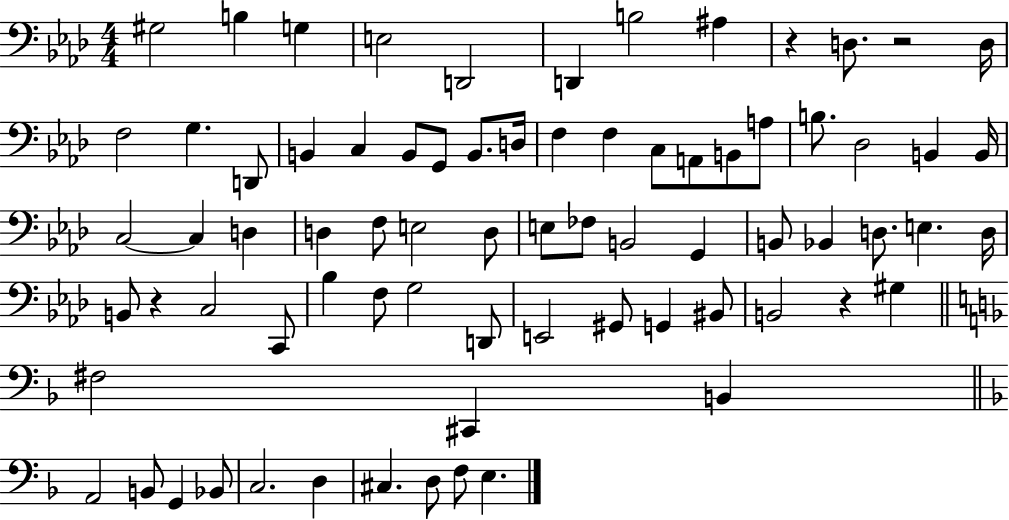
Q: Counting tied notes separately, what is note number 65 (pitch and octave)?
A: Bb2